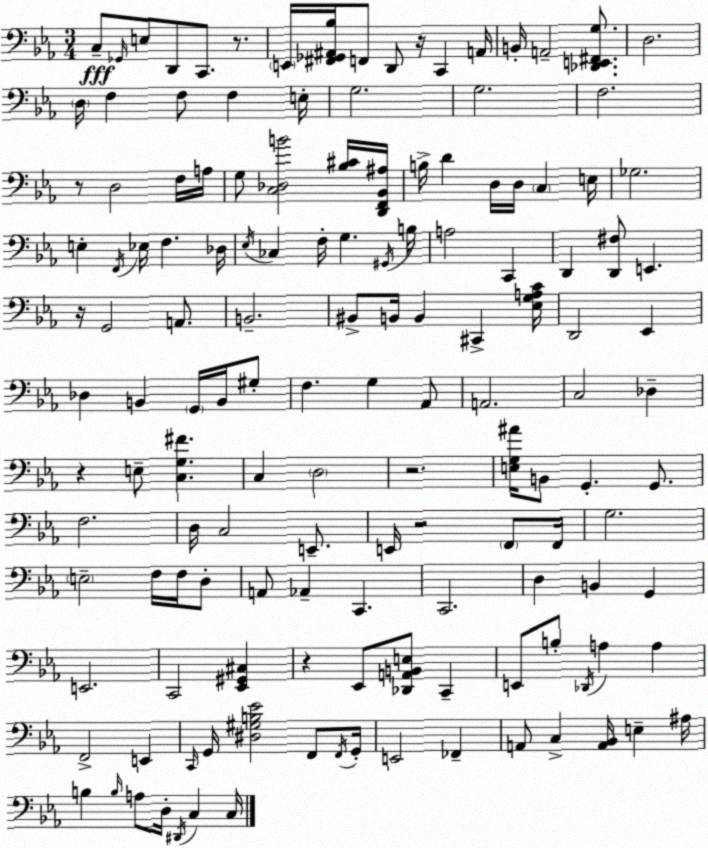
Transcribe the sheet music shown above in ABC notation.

X:1
T:
M:3/4
L:1/8
K:Eb clef=bass
!fff!!tenuto!C, {_G,,/2} =E, D,, C,,3/2 z3/2 | =E,,/2 [^F,,_G,,^A,,B,]/2 =F,, D,, z/2 C,,2 =A,,/2 | .=B,,/2 !tenuto!=A,,4 [_D,,=E,,^F,,G,]3/2 | D,6 |
D,/2 F,2 F, F,2 .=E,/2 | G,6 | G,6 | F,6 |
z D,4 F,/2 =A,/2 | G, [C,_D,=B]4 [_B,^C]/2 [=D,,F,,_B,,^A,]/2 | !accent!=B,/2 D2 D,/2 D,/2 C,2 =E,/2 | _G,6 |
.=E,2 {/F,,/2} _E,/2 F,3 _D,/2 | {/E,/2} _C,2 .F,/2 G,3 {/^G,,/2} =B,/2 | =A,4 C,,2 | D,,2 [D,,^F,] =E,,3 |
z/2 G,,4 =A,,3/2 | !tenuto!=B,,6 | !accent!^B,, =B,,/2 =B,,2 !accent!^C,,2 [E,G,=A,=C]/2 | D,,4 E,,2 |
_D,2 =B,,2 G,,/2 =B,,/2 .^G, | F,3 G,2 A,, | =A,,6 | C,4 !tenuto!_D,2 |
z2 !tenuto!=E, [C,G,^F]3 | C,2 D,4 | z6 | [=E,G,^A]/2 =B,, .G,,3 G,,3/2 |
F,6 | D,/2 C,4 !tenuto!=E,,3/2 | =E,,/2 z4 F,, F,,/2 | G,6 |
!tenuto!=E,4 F,/2 F,/2 .D, | =A,, !tenuto!_A,,2 C,,3 | C,,6 | D,2 =B,,2 G,,2 |
=E,,6 | C,,4 [E,,^G,,^C,]2 | z2 E,, [_D,,=A,,=B,,=E,] !tenuto!C,,2 | =E,, .=B, {/_D,,/2} =A,2 =A,2 |
!accent!F,,4 =E,,2 | {C,,/2} G,,/2 [^D,^G,=B,E]4 F,, {/F,,/2} .=G,,/2 | =E,,4 !tenuto!_F,,2 | =A,, !accent!C,2 [=A,,B,,]/2 !tenuto!=E,2 ^A,/2 |
=B,2 {=B,/2} =A, .D,/2 {/^D,,/2} C,2 C,/2 |]